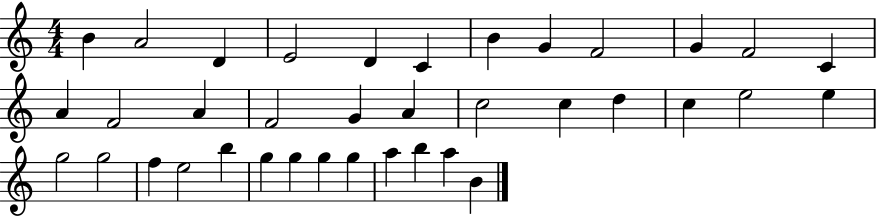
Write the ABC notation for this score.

X:1
T:
M:4/4
L:1/8
K:C
B2 A4 D2 | E4 D2 C2 | B2 G2 F4 | G2 F4 C2 |
A2 F4 A2 | F4 G2 A2 | c4 c2 d2 | c2 e4 e2 |
g4 g4 | f2 e4 b2 | g2 g2 g2 g2 | a2 b2 a2 B2 |]